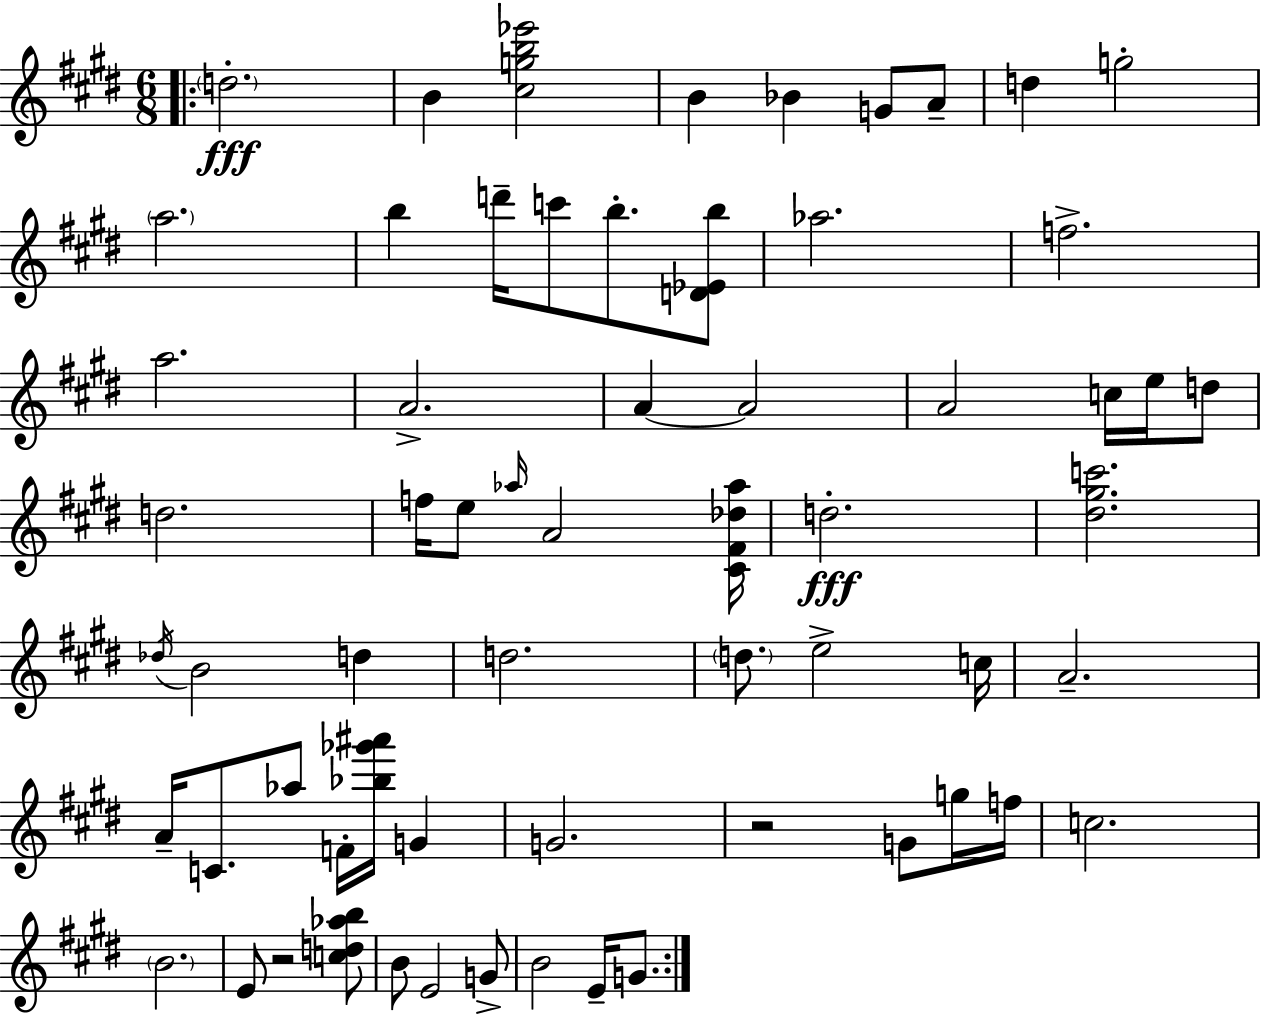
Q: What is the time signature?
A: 6/8